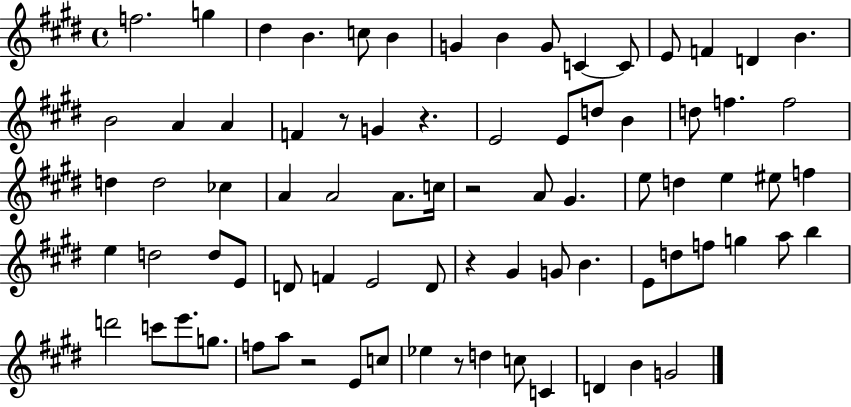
F5/h. G5/q D#5/q B4/q. C5/e B4/q G4/q B4/q G4/e C4/q C4/e E4/e F4/q D4/q B4/q. B4/h A4/q A4/q F4/q R/e G4/q R/q. E4/h E4/e D5/e B4/q D5/e F5/q. F5/h D5/q D5/h Cb5/q A4/q A4/h A4/e. C5/s R/h A4/e G#4/q. E5/e D5/q E5/q E#5/e F5/q E5/q D5/h D5/e E4/e D4/e F4/q E4/h D4/e R/q G#4/q G4/e B4/q. E4/e D5/e F5/e G5/q A5/e B5/q D6/h C6/e E6/e. G5/e. F5/e A5/e R/h E4/e C5/e Eb5/q R/e D5/q C5/e C4/q D4/q B4/q G4/h